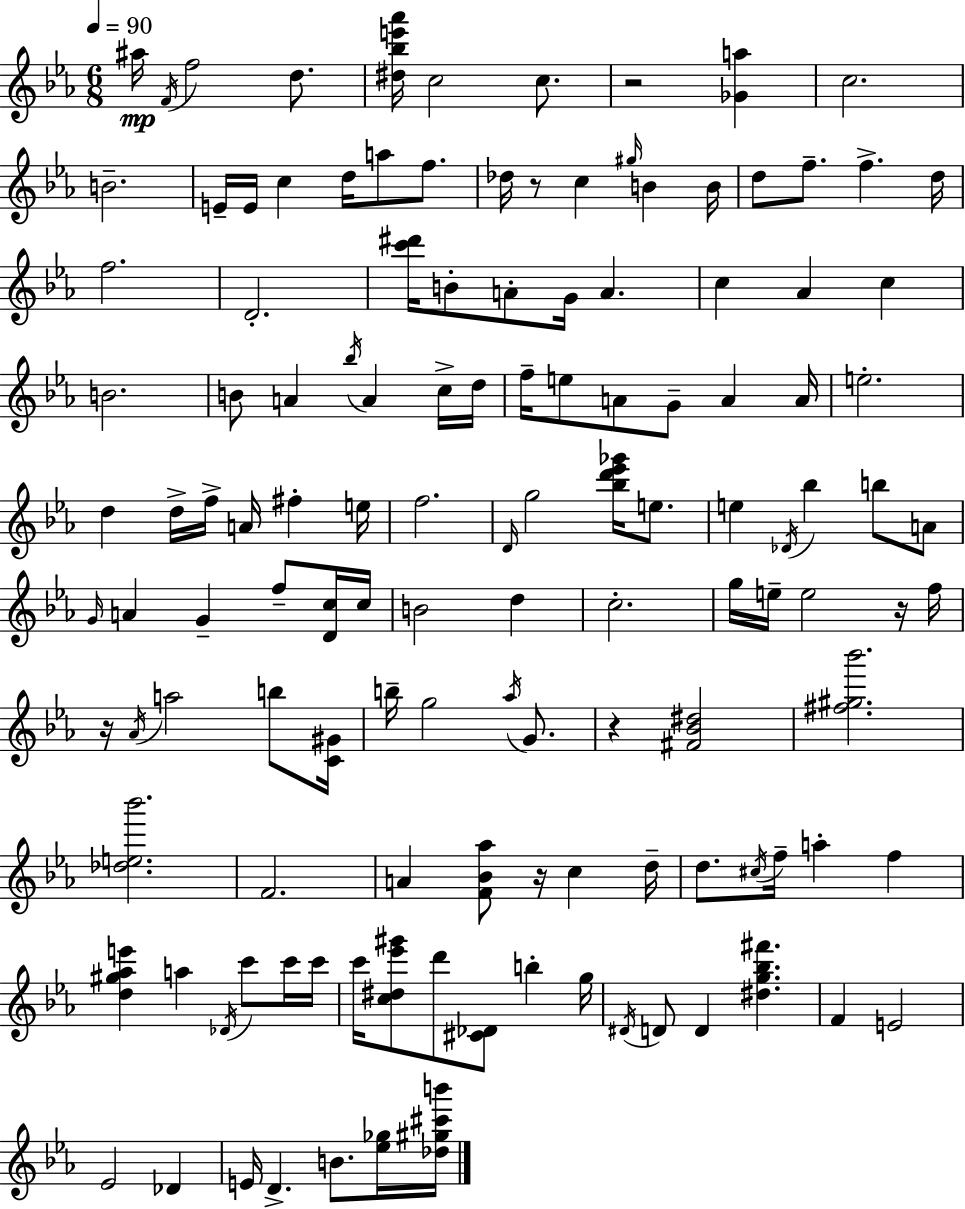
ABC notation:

X:1
T:
M:6/8
L:1/8
Q:1/4=90
K:Cm
!mp!^a/2 {/F/2} f4 d3/2 | [^db=e'a']/2 c4 c3/2 | z4 [_G=a]2 | c6 |
!tenuto!=B6 | !tenuto!=E/2 =E/2 c2 d/2 =a f3/2 | _d/2 z c2 {^g/2} =B2 =B/2 | d !tenuto!f3/2 !accent!f3 d/2 |
f6 | .D6 | [c'^d']/2 .=B .=A G/2 =A3 | c2 A2 c2 |
=B6 | =B =A2 {/_b/2} =A2 !accent!c/2 d/2 | !tenuto!f/2 =e =A !tenuto!G =A2 =A/2 | .=e6 |
d2 !accent!d/2 !accent!f/2 =A/2 .^f2 =e/2 | f6 | {D/2} g4 [bd'e'_g']/2 =e3/2 | =e2 {/_D/2} b2 =b =A |
{G/2} =A2 !tenuto!G2 !tenuto!f [Dc]/2 c/2 | =B4 d2 | .c6 | g/2 !tenuto!=e/2 =e4 z/2 f/2 |
z/2 {/A/2} =a4 =b [C^G]/2 | !tenuto!=b/2 g4 {/a/2} G3/2 | z2 [^FB^d]4 | [^f^gb']6 |
[_d=eb']6 | F6 | =A2 [FB_a] z/2 c2 !tenuto!d/2 | d3/2 {/^c/2} !tenuto!f/2 .=a2 f2 |
[d^ga=e']2 =a2 {/_D/2} c' c'/2 c'/2 | c'/2 [c^de'^g'] =d' [^C_D] .=b2 =g/2 | {/^D/2} =D =D2 [^dgb^f']3 | F2 =E4 |
E4 _D2 | =E/2 !accent!D3 =B3/2 [_e_g]/2 [_d^g^c'=b']/2 |]